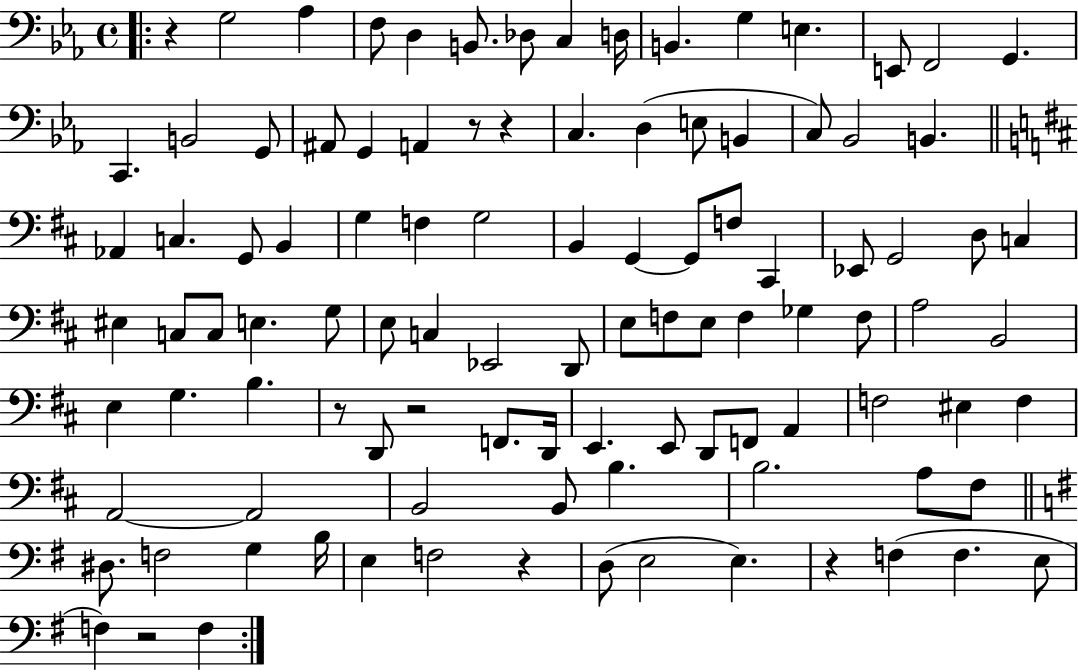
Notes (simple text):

R/q G3/h Ab3/q F3/e D3/q B2/e. Db3/e C3/q D3/s B2/q. G3/q E3/q. E2/e F2/h G2/q. C2/q. B2/h G2/e A#2/e G2/q A2/q R/e R/q C3/q. D3/q E3/e B2/q C3/e Bb2/h B2/q. Ab2/q C3/q. G2/e B2/q G3/q F3/q G3/h B2/q G2/q G2/e F3/e C#2/q Eb2/e G2/h D3/e C3/q E#3/q C3/e C3/e E3/q. G3/e E3/e C3/q Eb2/h D2/e E3/e F3/e E3/e F3/q Gb3/q F3/e A3/h B2/h E3/q G3/q. B3/q. R/e D2/e R/h F2/e. D2/s E2/q. E2/e D2/e F2/e A2/q F3/h E#3/q F3/q A2/h A2/h B2/h B2/e B3/q. B3/h. A3/e F#3/e D#3/e. F3/h G3/q B3/s E3/q F3/h R/q D3/e E3/h E3/q. R/q F3/q F3/q. E3/e F3/q R/h F3/q